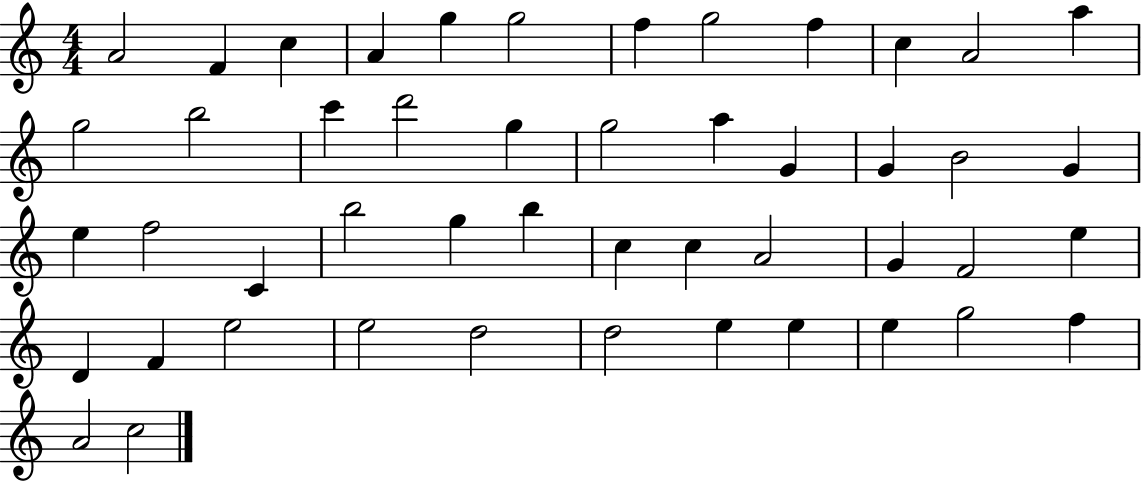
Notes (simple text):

A4/h F4/q C5/q A4/q G5/q G5/h F5/q G5/h F5/q C5/q A4/h A5/q G5/h B5/h C6/q D6/h G5/q G5/h A5/q G4/q G4/q B4/h G4/q E5/q F5/h C4/q B5/h G5/q B5/q C5/q C5/q A4/h G4/q F4/h E5/q D4/q F4/q E5/h E5/h D5/h D5/h E5/q E5/q E5/q G5/h F5/q A4/h C5/h